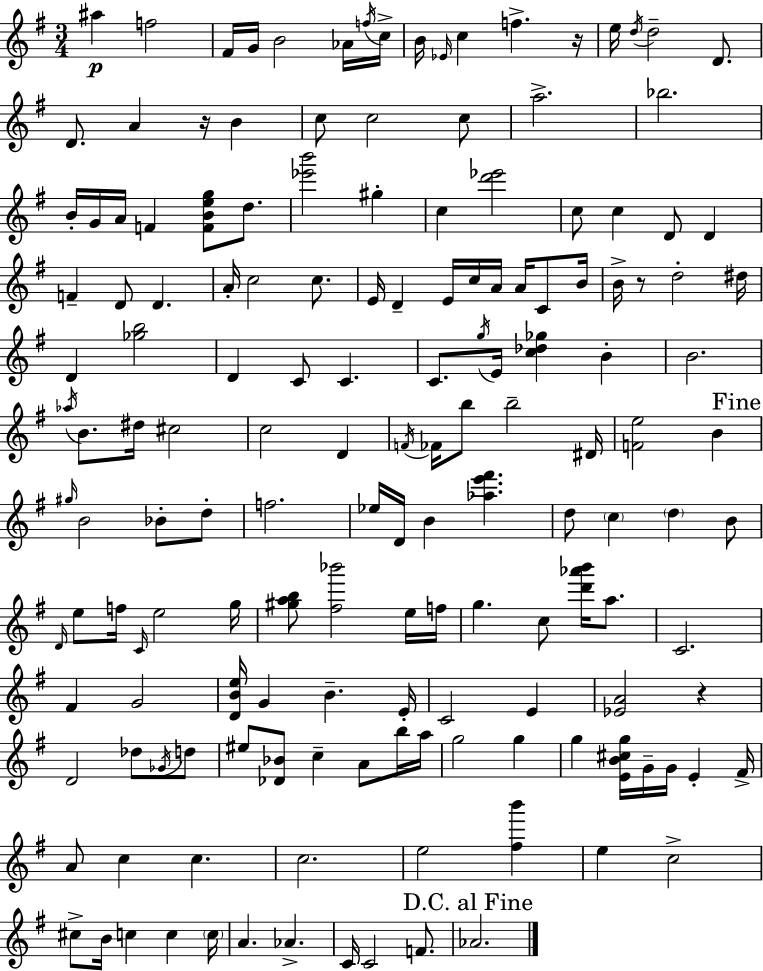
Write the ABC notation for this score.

X:1
T:
M:3/4
L:1/8
K:Em
!p!^a2 =f4 | F/2 G/2 B4 _A/2 {/=f/2} !accent!c/2 | B/2 {_E/2} c2 !accent!=f3 z/2 | e/2 {/d/2} !tenuto!d4 D3/2 |
D3/2 A2 z/2 B2 | c c4 c | !accent!a6 | _b6 |
.B/2 G/2 A/2 =F2 [=FBeg] d3/2 | [_e'b']4 .^g2 | c2 [d'_e']4 | c c2 D D2 |
!tenuto!=F2 D D3 | .A/2 c4 c3/2 | E/2 !tenuto!D2 E/2 c/2 A/2 A/2 C B/2 | !accent!B/2 z .d4 ^d/2 |
D2 [_gb]4 | D2 C C3 | C3/2 {/g/2} E/2 [c_d_g]2 .B2 | B6 |
{/_a/2} B3/2 ^d/2 ^c4 | c4 D2 | {/=F/2} _F/2 b !tenuto!b4 ^D/2 | [=Fe]4 B2 "^Fine"|
{^g/2} B4 ._B .d | =f6 | _e/2 D/2 B2 [_a=e'f']3 | d c2 d2 B |
{D/2} e =f/2 {C/2} e4 g/2 | [^gab] [f_b']4 e/2 =f/2 | g3 c [d'_a'b']/2 =a3/2 | C6 |
F2 G4 | [DBe]/2 G2 !tenuto!B3 .E/2 | C4 E2 | [_EA]4 z2 |
D4 _d {/_G/2} =d | ^e [_D_B] !tenuto!c2 A =b/2 a/2 | g4 g2 | g2 [EB^cg]/2 !tenuto!G/2 G/2 .E2 !accent!F/2 |
A c2 c3 | c6 | e4 [fb']2 | e2 !accent!c4 |
!accent!^c B/2 =c2 =c2 =c/2 | A3 !accent!_A3 | C/2 C4 =F3/2 | _A6 "^D.C. al Fine"|]